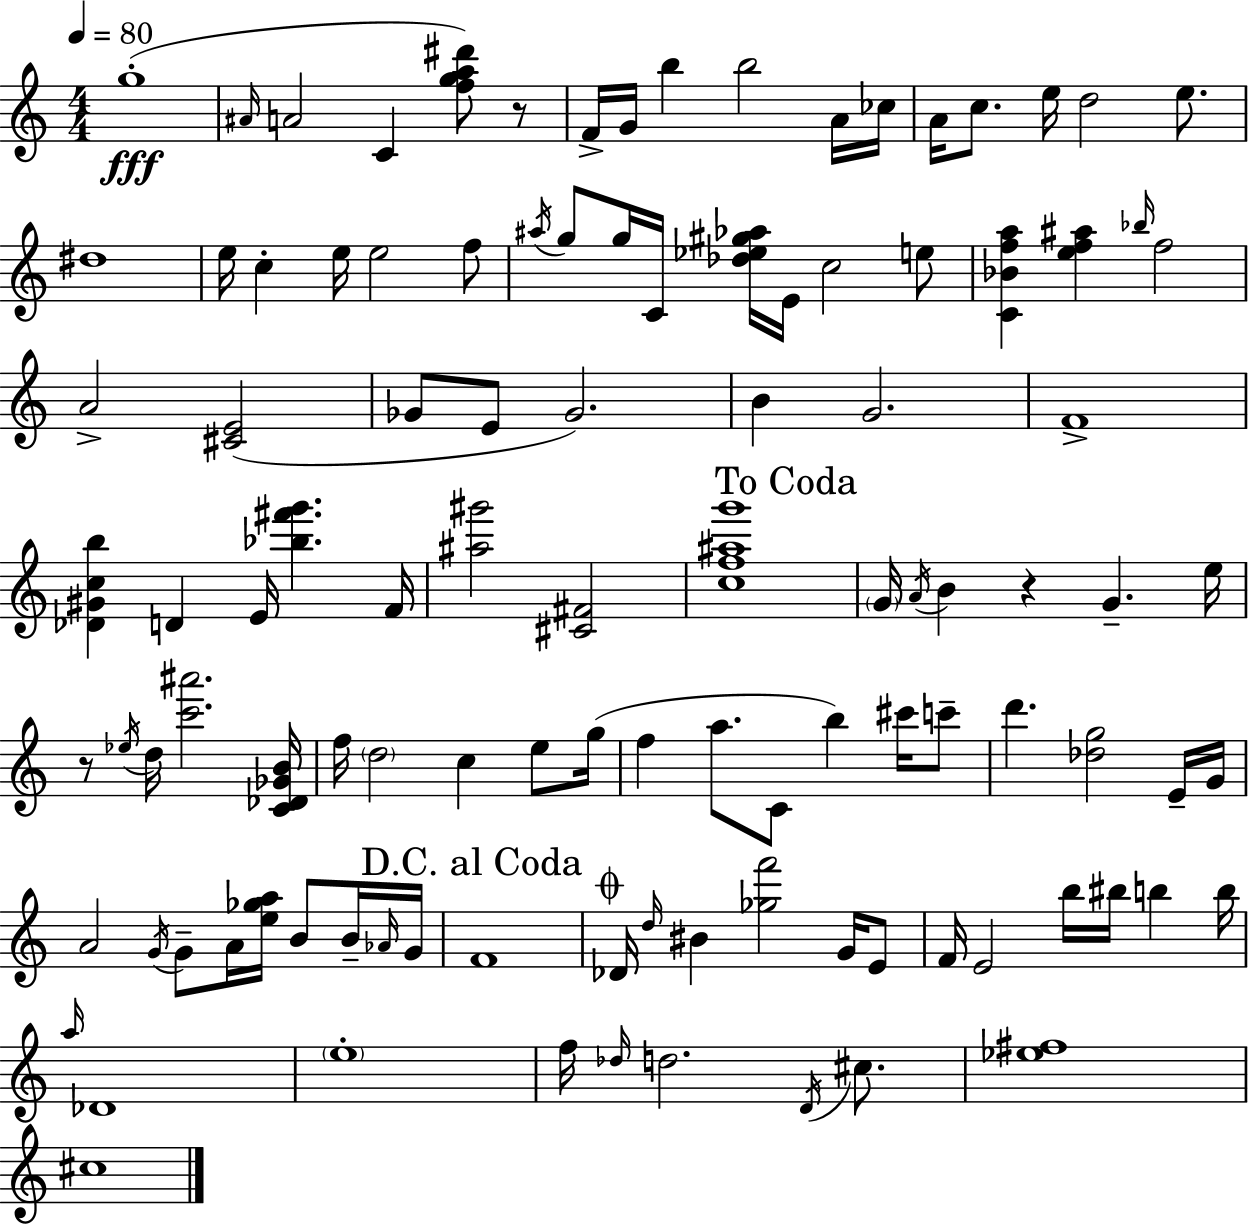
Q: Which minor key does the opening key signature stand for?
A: A minor